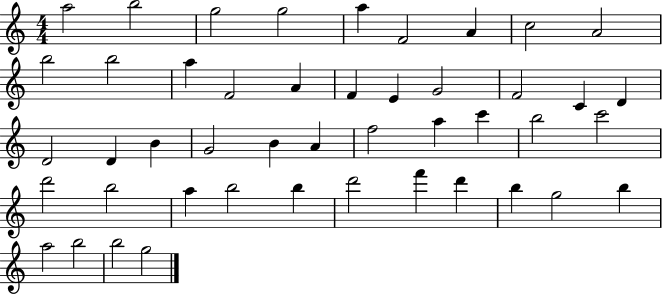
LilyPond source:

{
  \clef treble
  \numericTimeSignature
  \time 4/4
  \key c \major
  a''2 b''2 | g''2 g''2 | a''4 f'2 a'4 | c''2 a'2 | \break b''2 b''2 | a''4 f'2 a'4 | f'4 e'4 g'2 | f'2 c'4 d'4 | \break d'2 d'4 b'4 | g'2 b'4 a'4 | f''2 a''4 c'''4 | b''2 c'''2 | \break d'''2 b''2 | a''4 b''2 b''4 | d'''2 f'''4 d'''4 | b''4 g''2 b''4 | \break a''2 b''2 | b''2 g''2 | \bar "|."
}